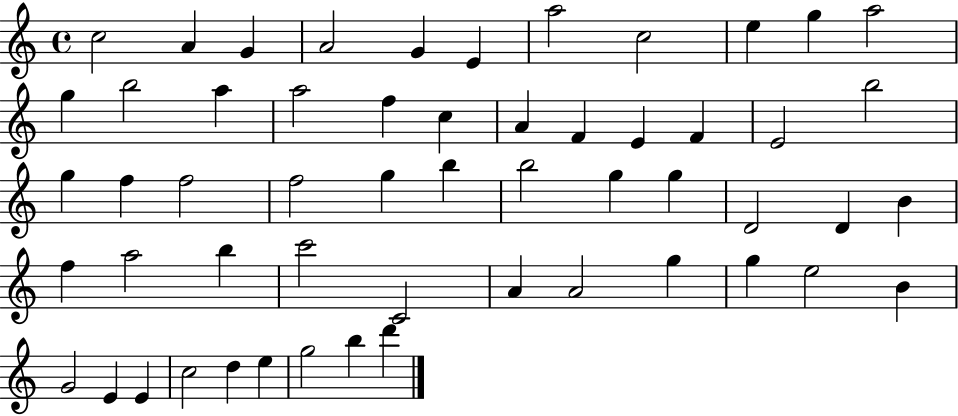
X:1
T:
M:C
L:1/8
K:C
c4 A2 G2 | A4 G2 E2 | a4 c4 | e2 g2 a4 |
g2 b4 a2 | a4 f2 c2 | A2 F2 E2 F2 | E4 b4 |
g2 f2 f4 | f4 g2 b2 | b4 g2 g2 | D4 D2 B2 |
f2 a4 b2 | c'4 C4 | A2 A4 g2 | g2 e4 B2 |
G4 E2 E2 | c4 d2 e2 | g4 b2 d'2 |]